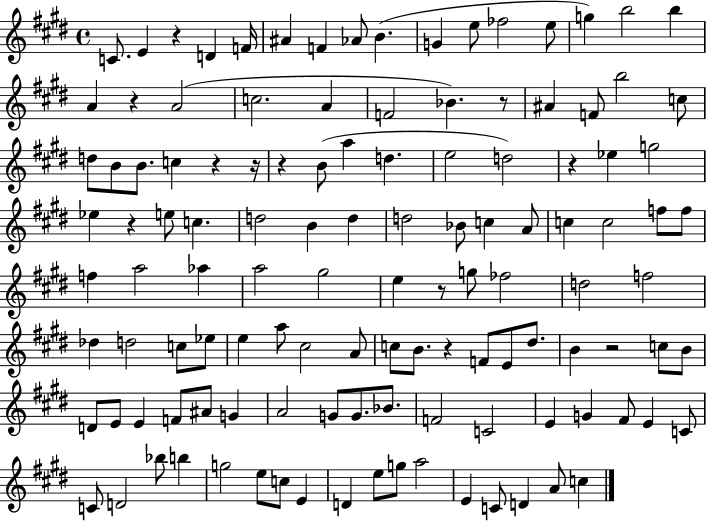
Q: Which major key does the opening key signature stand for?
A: E major